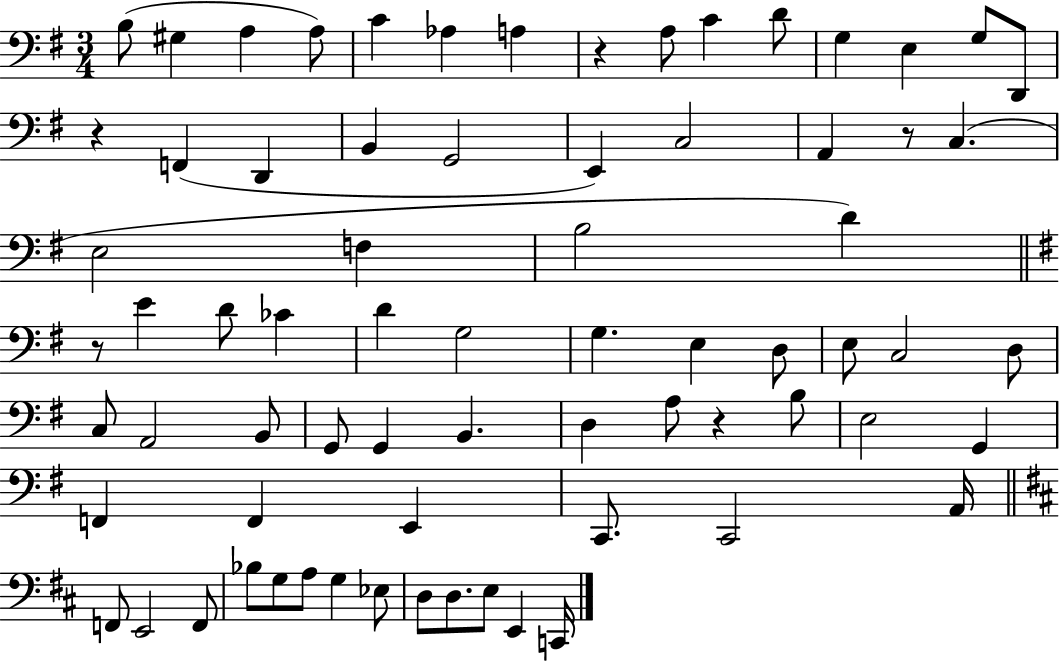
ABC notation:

X:1
T:
M:3/4
L:1/8
K:G clef=bass
(B, ^G,2 A,2 A,) | C2 _A,2 =A,2 | z2 A, C2 D | G,2 E,2 G, D,, |
z2 (=F,,2 D,,2 | B,,2 G,,4 | E,,2) C,4 | A,,2 z (C,3 |
E,4 =F,2 | B,4 D2) ||
K:G clef=bass
z E2 D _C2 | D2 G,4 | G,3 E,2 D, | E, C,4 D, |
C, A,,4 B,, | G,, G,,2 B,,3 | D,2 A, z2 B, | E,4 G,,2 |
=F,,2 =F,,2 E,,2 | C,,3/2 C,,4 A,,/2 ||
K:D clef=bass
=F,, E,,4 =F,, | _B, G, A, G,2 _E, | D, D,3/2 E, E,,2 =C,,/2 |]